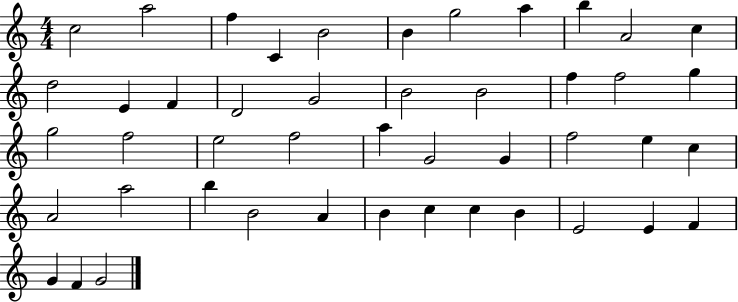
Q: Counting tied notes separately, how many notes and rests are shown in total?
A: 46